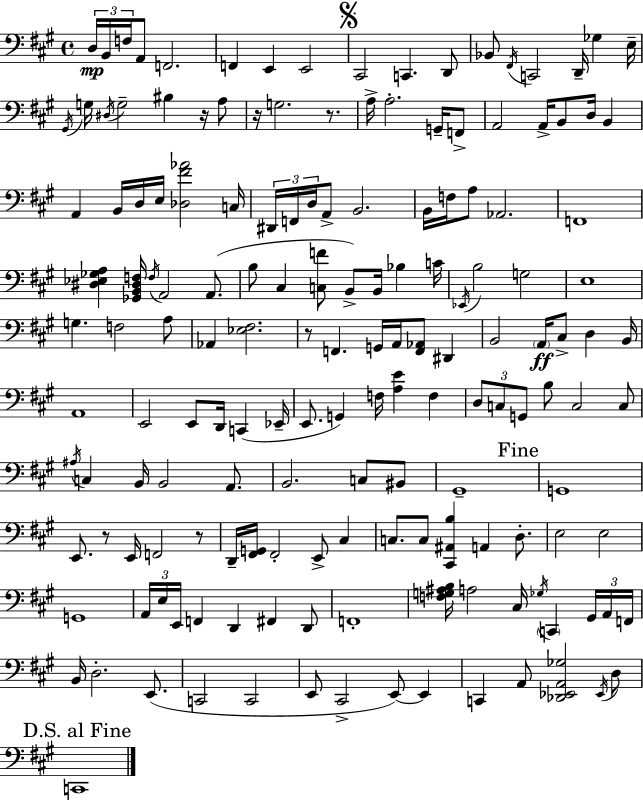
3(D3/s B2/s F3/s) A2/e F2/h. F2/q E2/q E2/h C#2/h C2/q. D2/e Bb2/e {F#2/s} C2/h D2/s Gb3/q E3/s {G#2/s} G3/s {D#3/s} G3/h B#3/q R/s A3/e R/s G3/h. R/e. A3/s A3/h. G2/s F2/e A2/h A2/s B2/e D3/s B2/q A2/q B2/s D3/s E3/s [Db3,F#4,Ab4]/h C3/s 3(D#2/s F2/s D3/s) A2/e B2/h. B2/s F3/s A3/e Ab2/h. F2/w [D#3,Eb3,Gb3,A3]/q [Gb2,B2,D#3,F3]/s {F3/s} A2/h A2/e. B3/e C#3/q [C3,F4]/e B2/e B2/s Bb3/q C4/s {Eb2/s} B3/h G3/h E3/w G3/q. F3/h A3/e Ab2/q [Eb3,F#3]/h. R/e F2/q. G2/s A2/s [F2,Ab2]/e D#2/q B2/h A2/s C#3/e D3/q B2/s A2/w E2/h E2/e D2/s C2/q Eb2/s E2/e. G2/q F3/s [A3,E4]/q F3/q 3(D3/e C3/e G2/e) B3/e C3/h C3/e {A#3/s} C3/q B2/s B2/h A2/e. B2/h. C3/e B#2/e G#2/w G2/w E2/e. R/e E2/s F2/h R/e D2/s [F#2,G2]/s F#2/h E2/e C#3/q C3/e. C3/e [C#2,A#2,B3]/q A2/q D3/e. E3/h E3/h G2/w 3(A2/s E3/s E2/s) F2/q D2/q F#2/q D2/e F2/w [F3,G3,A#3,B3]/s A3/h C#3/s {Gb3/s} C2/q 3(G#2/s A2/s F2/s) B2/s D3/h. E2/e. C2/h C2/h E2/e C#2/h E2/e E2/q C2/q A2/e [Db2,Eb2,A2,Gb3]/h {Eb2/s} D3/e C2/w